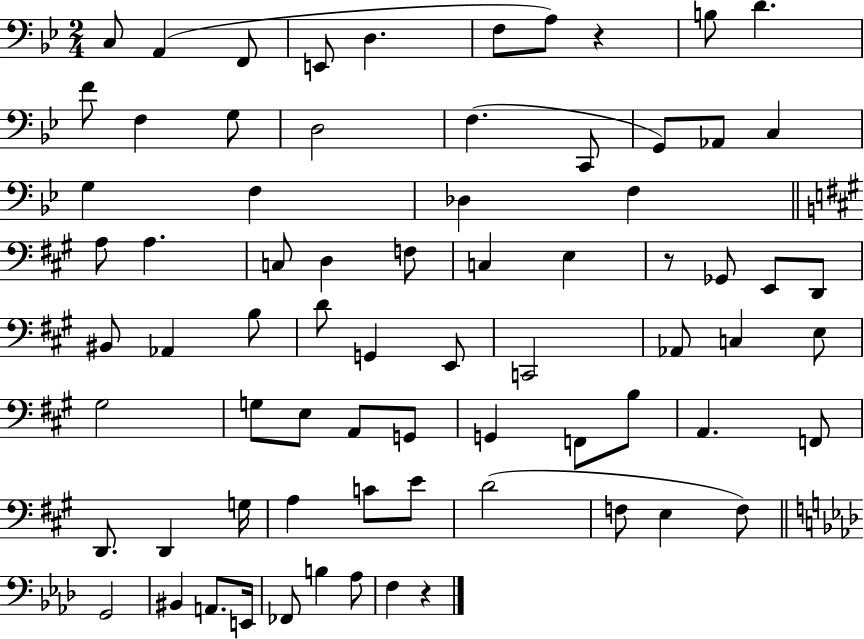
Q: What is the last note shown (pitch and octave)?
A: F3